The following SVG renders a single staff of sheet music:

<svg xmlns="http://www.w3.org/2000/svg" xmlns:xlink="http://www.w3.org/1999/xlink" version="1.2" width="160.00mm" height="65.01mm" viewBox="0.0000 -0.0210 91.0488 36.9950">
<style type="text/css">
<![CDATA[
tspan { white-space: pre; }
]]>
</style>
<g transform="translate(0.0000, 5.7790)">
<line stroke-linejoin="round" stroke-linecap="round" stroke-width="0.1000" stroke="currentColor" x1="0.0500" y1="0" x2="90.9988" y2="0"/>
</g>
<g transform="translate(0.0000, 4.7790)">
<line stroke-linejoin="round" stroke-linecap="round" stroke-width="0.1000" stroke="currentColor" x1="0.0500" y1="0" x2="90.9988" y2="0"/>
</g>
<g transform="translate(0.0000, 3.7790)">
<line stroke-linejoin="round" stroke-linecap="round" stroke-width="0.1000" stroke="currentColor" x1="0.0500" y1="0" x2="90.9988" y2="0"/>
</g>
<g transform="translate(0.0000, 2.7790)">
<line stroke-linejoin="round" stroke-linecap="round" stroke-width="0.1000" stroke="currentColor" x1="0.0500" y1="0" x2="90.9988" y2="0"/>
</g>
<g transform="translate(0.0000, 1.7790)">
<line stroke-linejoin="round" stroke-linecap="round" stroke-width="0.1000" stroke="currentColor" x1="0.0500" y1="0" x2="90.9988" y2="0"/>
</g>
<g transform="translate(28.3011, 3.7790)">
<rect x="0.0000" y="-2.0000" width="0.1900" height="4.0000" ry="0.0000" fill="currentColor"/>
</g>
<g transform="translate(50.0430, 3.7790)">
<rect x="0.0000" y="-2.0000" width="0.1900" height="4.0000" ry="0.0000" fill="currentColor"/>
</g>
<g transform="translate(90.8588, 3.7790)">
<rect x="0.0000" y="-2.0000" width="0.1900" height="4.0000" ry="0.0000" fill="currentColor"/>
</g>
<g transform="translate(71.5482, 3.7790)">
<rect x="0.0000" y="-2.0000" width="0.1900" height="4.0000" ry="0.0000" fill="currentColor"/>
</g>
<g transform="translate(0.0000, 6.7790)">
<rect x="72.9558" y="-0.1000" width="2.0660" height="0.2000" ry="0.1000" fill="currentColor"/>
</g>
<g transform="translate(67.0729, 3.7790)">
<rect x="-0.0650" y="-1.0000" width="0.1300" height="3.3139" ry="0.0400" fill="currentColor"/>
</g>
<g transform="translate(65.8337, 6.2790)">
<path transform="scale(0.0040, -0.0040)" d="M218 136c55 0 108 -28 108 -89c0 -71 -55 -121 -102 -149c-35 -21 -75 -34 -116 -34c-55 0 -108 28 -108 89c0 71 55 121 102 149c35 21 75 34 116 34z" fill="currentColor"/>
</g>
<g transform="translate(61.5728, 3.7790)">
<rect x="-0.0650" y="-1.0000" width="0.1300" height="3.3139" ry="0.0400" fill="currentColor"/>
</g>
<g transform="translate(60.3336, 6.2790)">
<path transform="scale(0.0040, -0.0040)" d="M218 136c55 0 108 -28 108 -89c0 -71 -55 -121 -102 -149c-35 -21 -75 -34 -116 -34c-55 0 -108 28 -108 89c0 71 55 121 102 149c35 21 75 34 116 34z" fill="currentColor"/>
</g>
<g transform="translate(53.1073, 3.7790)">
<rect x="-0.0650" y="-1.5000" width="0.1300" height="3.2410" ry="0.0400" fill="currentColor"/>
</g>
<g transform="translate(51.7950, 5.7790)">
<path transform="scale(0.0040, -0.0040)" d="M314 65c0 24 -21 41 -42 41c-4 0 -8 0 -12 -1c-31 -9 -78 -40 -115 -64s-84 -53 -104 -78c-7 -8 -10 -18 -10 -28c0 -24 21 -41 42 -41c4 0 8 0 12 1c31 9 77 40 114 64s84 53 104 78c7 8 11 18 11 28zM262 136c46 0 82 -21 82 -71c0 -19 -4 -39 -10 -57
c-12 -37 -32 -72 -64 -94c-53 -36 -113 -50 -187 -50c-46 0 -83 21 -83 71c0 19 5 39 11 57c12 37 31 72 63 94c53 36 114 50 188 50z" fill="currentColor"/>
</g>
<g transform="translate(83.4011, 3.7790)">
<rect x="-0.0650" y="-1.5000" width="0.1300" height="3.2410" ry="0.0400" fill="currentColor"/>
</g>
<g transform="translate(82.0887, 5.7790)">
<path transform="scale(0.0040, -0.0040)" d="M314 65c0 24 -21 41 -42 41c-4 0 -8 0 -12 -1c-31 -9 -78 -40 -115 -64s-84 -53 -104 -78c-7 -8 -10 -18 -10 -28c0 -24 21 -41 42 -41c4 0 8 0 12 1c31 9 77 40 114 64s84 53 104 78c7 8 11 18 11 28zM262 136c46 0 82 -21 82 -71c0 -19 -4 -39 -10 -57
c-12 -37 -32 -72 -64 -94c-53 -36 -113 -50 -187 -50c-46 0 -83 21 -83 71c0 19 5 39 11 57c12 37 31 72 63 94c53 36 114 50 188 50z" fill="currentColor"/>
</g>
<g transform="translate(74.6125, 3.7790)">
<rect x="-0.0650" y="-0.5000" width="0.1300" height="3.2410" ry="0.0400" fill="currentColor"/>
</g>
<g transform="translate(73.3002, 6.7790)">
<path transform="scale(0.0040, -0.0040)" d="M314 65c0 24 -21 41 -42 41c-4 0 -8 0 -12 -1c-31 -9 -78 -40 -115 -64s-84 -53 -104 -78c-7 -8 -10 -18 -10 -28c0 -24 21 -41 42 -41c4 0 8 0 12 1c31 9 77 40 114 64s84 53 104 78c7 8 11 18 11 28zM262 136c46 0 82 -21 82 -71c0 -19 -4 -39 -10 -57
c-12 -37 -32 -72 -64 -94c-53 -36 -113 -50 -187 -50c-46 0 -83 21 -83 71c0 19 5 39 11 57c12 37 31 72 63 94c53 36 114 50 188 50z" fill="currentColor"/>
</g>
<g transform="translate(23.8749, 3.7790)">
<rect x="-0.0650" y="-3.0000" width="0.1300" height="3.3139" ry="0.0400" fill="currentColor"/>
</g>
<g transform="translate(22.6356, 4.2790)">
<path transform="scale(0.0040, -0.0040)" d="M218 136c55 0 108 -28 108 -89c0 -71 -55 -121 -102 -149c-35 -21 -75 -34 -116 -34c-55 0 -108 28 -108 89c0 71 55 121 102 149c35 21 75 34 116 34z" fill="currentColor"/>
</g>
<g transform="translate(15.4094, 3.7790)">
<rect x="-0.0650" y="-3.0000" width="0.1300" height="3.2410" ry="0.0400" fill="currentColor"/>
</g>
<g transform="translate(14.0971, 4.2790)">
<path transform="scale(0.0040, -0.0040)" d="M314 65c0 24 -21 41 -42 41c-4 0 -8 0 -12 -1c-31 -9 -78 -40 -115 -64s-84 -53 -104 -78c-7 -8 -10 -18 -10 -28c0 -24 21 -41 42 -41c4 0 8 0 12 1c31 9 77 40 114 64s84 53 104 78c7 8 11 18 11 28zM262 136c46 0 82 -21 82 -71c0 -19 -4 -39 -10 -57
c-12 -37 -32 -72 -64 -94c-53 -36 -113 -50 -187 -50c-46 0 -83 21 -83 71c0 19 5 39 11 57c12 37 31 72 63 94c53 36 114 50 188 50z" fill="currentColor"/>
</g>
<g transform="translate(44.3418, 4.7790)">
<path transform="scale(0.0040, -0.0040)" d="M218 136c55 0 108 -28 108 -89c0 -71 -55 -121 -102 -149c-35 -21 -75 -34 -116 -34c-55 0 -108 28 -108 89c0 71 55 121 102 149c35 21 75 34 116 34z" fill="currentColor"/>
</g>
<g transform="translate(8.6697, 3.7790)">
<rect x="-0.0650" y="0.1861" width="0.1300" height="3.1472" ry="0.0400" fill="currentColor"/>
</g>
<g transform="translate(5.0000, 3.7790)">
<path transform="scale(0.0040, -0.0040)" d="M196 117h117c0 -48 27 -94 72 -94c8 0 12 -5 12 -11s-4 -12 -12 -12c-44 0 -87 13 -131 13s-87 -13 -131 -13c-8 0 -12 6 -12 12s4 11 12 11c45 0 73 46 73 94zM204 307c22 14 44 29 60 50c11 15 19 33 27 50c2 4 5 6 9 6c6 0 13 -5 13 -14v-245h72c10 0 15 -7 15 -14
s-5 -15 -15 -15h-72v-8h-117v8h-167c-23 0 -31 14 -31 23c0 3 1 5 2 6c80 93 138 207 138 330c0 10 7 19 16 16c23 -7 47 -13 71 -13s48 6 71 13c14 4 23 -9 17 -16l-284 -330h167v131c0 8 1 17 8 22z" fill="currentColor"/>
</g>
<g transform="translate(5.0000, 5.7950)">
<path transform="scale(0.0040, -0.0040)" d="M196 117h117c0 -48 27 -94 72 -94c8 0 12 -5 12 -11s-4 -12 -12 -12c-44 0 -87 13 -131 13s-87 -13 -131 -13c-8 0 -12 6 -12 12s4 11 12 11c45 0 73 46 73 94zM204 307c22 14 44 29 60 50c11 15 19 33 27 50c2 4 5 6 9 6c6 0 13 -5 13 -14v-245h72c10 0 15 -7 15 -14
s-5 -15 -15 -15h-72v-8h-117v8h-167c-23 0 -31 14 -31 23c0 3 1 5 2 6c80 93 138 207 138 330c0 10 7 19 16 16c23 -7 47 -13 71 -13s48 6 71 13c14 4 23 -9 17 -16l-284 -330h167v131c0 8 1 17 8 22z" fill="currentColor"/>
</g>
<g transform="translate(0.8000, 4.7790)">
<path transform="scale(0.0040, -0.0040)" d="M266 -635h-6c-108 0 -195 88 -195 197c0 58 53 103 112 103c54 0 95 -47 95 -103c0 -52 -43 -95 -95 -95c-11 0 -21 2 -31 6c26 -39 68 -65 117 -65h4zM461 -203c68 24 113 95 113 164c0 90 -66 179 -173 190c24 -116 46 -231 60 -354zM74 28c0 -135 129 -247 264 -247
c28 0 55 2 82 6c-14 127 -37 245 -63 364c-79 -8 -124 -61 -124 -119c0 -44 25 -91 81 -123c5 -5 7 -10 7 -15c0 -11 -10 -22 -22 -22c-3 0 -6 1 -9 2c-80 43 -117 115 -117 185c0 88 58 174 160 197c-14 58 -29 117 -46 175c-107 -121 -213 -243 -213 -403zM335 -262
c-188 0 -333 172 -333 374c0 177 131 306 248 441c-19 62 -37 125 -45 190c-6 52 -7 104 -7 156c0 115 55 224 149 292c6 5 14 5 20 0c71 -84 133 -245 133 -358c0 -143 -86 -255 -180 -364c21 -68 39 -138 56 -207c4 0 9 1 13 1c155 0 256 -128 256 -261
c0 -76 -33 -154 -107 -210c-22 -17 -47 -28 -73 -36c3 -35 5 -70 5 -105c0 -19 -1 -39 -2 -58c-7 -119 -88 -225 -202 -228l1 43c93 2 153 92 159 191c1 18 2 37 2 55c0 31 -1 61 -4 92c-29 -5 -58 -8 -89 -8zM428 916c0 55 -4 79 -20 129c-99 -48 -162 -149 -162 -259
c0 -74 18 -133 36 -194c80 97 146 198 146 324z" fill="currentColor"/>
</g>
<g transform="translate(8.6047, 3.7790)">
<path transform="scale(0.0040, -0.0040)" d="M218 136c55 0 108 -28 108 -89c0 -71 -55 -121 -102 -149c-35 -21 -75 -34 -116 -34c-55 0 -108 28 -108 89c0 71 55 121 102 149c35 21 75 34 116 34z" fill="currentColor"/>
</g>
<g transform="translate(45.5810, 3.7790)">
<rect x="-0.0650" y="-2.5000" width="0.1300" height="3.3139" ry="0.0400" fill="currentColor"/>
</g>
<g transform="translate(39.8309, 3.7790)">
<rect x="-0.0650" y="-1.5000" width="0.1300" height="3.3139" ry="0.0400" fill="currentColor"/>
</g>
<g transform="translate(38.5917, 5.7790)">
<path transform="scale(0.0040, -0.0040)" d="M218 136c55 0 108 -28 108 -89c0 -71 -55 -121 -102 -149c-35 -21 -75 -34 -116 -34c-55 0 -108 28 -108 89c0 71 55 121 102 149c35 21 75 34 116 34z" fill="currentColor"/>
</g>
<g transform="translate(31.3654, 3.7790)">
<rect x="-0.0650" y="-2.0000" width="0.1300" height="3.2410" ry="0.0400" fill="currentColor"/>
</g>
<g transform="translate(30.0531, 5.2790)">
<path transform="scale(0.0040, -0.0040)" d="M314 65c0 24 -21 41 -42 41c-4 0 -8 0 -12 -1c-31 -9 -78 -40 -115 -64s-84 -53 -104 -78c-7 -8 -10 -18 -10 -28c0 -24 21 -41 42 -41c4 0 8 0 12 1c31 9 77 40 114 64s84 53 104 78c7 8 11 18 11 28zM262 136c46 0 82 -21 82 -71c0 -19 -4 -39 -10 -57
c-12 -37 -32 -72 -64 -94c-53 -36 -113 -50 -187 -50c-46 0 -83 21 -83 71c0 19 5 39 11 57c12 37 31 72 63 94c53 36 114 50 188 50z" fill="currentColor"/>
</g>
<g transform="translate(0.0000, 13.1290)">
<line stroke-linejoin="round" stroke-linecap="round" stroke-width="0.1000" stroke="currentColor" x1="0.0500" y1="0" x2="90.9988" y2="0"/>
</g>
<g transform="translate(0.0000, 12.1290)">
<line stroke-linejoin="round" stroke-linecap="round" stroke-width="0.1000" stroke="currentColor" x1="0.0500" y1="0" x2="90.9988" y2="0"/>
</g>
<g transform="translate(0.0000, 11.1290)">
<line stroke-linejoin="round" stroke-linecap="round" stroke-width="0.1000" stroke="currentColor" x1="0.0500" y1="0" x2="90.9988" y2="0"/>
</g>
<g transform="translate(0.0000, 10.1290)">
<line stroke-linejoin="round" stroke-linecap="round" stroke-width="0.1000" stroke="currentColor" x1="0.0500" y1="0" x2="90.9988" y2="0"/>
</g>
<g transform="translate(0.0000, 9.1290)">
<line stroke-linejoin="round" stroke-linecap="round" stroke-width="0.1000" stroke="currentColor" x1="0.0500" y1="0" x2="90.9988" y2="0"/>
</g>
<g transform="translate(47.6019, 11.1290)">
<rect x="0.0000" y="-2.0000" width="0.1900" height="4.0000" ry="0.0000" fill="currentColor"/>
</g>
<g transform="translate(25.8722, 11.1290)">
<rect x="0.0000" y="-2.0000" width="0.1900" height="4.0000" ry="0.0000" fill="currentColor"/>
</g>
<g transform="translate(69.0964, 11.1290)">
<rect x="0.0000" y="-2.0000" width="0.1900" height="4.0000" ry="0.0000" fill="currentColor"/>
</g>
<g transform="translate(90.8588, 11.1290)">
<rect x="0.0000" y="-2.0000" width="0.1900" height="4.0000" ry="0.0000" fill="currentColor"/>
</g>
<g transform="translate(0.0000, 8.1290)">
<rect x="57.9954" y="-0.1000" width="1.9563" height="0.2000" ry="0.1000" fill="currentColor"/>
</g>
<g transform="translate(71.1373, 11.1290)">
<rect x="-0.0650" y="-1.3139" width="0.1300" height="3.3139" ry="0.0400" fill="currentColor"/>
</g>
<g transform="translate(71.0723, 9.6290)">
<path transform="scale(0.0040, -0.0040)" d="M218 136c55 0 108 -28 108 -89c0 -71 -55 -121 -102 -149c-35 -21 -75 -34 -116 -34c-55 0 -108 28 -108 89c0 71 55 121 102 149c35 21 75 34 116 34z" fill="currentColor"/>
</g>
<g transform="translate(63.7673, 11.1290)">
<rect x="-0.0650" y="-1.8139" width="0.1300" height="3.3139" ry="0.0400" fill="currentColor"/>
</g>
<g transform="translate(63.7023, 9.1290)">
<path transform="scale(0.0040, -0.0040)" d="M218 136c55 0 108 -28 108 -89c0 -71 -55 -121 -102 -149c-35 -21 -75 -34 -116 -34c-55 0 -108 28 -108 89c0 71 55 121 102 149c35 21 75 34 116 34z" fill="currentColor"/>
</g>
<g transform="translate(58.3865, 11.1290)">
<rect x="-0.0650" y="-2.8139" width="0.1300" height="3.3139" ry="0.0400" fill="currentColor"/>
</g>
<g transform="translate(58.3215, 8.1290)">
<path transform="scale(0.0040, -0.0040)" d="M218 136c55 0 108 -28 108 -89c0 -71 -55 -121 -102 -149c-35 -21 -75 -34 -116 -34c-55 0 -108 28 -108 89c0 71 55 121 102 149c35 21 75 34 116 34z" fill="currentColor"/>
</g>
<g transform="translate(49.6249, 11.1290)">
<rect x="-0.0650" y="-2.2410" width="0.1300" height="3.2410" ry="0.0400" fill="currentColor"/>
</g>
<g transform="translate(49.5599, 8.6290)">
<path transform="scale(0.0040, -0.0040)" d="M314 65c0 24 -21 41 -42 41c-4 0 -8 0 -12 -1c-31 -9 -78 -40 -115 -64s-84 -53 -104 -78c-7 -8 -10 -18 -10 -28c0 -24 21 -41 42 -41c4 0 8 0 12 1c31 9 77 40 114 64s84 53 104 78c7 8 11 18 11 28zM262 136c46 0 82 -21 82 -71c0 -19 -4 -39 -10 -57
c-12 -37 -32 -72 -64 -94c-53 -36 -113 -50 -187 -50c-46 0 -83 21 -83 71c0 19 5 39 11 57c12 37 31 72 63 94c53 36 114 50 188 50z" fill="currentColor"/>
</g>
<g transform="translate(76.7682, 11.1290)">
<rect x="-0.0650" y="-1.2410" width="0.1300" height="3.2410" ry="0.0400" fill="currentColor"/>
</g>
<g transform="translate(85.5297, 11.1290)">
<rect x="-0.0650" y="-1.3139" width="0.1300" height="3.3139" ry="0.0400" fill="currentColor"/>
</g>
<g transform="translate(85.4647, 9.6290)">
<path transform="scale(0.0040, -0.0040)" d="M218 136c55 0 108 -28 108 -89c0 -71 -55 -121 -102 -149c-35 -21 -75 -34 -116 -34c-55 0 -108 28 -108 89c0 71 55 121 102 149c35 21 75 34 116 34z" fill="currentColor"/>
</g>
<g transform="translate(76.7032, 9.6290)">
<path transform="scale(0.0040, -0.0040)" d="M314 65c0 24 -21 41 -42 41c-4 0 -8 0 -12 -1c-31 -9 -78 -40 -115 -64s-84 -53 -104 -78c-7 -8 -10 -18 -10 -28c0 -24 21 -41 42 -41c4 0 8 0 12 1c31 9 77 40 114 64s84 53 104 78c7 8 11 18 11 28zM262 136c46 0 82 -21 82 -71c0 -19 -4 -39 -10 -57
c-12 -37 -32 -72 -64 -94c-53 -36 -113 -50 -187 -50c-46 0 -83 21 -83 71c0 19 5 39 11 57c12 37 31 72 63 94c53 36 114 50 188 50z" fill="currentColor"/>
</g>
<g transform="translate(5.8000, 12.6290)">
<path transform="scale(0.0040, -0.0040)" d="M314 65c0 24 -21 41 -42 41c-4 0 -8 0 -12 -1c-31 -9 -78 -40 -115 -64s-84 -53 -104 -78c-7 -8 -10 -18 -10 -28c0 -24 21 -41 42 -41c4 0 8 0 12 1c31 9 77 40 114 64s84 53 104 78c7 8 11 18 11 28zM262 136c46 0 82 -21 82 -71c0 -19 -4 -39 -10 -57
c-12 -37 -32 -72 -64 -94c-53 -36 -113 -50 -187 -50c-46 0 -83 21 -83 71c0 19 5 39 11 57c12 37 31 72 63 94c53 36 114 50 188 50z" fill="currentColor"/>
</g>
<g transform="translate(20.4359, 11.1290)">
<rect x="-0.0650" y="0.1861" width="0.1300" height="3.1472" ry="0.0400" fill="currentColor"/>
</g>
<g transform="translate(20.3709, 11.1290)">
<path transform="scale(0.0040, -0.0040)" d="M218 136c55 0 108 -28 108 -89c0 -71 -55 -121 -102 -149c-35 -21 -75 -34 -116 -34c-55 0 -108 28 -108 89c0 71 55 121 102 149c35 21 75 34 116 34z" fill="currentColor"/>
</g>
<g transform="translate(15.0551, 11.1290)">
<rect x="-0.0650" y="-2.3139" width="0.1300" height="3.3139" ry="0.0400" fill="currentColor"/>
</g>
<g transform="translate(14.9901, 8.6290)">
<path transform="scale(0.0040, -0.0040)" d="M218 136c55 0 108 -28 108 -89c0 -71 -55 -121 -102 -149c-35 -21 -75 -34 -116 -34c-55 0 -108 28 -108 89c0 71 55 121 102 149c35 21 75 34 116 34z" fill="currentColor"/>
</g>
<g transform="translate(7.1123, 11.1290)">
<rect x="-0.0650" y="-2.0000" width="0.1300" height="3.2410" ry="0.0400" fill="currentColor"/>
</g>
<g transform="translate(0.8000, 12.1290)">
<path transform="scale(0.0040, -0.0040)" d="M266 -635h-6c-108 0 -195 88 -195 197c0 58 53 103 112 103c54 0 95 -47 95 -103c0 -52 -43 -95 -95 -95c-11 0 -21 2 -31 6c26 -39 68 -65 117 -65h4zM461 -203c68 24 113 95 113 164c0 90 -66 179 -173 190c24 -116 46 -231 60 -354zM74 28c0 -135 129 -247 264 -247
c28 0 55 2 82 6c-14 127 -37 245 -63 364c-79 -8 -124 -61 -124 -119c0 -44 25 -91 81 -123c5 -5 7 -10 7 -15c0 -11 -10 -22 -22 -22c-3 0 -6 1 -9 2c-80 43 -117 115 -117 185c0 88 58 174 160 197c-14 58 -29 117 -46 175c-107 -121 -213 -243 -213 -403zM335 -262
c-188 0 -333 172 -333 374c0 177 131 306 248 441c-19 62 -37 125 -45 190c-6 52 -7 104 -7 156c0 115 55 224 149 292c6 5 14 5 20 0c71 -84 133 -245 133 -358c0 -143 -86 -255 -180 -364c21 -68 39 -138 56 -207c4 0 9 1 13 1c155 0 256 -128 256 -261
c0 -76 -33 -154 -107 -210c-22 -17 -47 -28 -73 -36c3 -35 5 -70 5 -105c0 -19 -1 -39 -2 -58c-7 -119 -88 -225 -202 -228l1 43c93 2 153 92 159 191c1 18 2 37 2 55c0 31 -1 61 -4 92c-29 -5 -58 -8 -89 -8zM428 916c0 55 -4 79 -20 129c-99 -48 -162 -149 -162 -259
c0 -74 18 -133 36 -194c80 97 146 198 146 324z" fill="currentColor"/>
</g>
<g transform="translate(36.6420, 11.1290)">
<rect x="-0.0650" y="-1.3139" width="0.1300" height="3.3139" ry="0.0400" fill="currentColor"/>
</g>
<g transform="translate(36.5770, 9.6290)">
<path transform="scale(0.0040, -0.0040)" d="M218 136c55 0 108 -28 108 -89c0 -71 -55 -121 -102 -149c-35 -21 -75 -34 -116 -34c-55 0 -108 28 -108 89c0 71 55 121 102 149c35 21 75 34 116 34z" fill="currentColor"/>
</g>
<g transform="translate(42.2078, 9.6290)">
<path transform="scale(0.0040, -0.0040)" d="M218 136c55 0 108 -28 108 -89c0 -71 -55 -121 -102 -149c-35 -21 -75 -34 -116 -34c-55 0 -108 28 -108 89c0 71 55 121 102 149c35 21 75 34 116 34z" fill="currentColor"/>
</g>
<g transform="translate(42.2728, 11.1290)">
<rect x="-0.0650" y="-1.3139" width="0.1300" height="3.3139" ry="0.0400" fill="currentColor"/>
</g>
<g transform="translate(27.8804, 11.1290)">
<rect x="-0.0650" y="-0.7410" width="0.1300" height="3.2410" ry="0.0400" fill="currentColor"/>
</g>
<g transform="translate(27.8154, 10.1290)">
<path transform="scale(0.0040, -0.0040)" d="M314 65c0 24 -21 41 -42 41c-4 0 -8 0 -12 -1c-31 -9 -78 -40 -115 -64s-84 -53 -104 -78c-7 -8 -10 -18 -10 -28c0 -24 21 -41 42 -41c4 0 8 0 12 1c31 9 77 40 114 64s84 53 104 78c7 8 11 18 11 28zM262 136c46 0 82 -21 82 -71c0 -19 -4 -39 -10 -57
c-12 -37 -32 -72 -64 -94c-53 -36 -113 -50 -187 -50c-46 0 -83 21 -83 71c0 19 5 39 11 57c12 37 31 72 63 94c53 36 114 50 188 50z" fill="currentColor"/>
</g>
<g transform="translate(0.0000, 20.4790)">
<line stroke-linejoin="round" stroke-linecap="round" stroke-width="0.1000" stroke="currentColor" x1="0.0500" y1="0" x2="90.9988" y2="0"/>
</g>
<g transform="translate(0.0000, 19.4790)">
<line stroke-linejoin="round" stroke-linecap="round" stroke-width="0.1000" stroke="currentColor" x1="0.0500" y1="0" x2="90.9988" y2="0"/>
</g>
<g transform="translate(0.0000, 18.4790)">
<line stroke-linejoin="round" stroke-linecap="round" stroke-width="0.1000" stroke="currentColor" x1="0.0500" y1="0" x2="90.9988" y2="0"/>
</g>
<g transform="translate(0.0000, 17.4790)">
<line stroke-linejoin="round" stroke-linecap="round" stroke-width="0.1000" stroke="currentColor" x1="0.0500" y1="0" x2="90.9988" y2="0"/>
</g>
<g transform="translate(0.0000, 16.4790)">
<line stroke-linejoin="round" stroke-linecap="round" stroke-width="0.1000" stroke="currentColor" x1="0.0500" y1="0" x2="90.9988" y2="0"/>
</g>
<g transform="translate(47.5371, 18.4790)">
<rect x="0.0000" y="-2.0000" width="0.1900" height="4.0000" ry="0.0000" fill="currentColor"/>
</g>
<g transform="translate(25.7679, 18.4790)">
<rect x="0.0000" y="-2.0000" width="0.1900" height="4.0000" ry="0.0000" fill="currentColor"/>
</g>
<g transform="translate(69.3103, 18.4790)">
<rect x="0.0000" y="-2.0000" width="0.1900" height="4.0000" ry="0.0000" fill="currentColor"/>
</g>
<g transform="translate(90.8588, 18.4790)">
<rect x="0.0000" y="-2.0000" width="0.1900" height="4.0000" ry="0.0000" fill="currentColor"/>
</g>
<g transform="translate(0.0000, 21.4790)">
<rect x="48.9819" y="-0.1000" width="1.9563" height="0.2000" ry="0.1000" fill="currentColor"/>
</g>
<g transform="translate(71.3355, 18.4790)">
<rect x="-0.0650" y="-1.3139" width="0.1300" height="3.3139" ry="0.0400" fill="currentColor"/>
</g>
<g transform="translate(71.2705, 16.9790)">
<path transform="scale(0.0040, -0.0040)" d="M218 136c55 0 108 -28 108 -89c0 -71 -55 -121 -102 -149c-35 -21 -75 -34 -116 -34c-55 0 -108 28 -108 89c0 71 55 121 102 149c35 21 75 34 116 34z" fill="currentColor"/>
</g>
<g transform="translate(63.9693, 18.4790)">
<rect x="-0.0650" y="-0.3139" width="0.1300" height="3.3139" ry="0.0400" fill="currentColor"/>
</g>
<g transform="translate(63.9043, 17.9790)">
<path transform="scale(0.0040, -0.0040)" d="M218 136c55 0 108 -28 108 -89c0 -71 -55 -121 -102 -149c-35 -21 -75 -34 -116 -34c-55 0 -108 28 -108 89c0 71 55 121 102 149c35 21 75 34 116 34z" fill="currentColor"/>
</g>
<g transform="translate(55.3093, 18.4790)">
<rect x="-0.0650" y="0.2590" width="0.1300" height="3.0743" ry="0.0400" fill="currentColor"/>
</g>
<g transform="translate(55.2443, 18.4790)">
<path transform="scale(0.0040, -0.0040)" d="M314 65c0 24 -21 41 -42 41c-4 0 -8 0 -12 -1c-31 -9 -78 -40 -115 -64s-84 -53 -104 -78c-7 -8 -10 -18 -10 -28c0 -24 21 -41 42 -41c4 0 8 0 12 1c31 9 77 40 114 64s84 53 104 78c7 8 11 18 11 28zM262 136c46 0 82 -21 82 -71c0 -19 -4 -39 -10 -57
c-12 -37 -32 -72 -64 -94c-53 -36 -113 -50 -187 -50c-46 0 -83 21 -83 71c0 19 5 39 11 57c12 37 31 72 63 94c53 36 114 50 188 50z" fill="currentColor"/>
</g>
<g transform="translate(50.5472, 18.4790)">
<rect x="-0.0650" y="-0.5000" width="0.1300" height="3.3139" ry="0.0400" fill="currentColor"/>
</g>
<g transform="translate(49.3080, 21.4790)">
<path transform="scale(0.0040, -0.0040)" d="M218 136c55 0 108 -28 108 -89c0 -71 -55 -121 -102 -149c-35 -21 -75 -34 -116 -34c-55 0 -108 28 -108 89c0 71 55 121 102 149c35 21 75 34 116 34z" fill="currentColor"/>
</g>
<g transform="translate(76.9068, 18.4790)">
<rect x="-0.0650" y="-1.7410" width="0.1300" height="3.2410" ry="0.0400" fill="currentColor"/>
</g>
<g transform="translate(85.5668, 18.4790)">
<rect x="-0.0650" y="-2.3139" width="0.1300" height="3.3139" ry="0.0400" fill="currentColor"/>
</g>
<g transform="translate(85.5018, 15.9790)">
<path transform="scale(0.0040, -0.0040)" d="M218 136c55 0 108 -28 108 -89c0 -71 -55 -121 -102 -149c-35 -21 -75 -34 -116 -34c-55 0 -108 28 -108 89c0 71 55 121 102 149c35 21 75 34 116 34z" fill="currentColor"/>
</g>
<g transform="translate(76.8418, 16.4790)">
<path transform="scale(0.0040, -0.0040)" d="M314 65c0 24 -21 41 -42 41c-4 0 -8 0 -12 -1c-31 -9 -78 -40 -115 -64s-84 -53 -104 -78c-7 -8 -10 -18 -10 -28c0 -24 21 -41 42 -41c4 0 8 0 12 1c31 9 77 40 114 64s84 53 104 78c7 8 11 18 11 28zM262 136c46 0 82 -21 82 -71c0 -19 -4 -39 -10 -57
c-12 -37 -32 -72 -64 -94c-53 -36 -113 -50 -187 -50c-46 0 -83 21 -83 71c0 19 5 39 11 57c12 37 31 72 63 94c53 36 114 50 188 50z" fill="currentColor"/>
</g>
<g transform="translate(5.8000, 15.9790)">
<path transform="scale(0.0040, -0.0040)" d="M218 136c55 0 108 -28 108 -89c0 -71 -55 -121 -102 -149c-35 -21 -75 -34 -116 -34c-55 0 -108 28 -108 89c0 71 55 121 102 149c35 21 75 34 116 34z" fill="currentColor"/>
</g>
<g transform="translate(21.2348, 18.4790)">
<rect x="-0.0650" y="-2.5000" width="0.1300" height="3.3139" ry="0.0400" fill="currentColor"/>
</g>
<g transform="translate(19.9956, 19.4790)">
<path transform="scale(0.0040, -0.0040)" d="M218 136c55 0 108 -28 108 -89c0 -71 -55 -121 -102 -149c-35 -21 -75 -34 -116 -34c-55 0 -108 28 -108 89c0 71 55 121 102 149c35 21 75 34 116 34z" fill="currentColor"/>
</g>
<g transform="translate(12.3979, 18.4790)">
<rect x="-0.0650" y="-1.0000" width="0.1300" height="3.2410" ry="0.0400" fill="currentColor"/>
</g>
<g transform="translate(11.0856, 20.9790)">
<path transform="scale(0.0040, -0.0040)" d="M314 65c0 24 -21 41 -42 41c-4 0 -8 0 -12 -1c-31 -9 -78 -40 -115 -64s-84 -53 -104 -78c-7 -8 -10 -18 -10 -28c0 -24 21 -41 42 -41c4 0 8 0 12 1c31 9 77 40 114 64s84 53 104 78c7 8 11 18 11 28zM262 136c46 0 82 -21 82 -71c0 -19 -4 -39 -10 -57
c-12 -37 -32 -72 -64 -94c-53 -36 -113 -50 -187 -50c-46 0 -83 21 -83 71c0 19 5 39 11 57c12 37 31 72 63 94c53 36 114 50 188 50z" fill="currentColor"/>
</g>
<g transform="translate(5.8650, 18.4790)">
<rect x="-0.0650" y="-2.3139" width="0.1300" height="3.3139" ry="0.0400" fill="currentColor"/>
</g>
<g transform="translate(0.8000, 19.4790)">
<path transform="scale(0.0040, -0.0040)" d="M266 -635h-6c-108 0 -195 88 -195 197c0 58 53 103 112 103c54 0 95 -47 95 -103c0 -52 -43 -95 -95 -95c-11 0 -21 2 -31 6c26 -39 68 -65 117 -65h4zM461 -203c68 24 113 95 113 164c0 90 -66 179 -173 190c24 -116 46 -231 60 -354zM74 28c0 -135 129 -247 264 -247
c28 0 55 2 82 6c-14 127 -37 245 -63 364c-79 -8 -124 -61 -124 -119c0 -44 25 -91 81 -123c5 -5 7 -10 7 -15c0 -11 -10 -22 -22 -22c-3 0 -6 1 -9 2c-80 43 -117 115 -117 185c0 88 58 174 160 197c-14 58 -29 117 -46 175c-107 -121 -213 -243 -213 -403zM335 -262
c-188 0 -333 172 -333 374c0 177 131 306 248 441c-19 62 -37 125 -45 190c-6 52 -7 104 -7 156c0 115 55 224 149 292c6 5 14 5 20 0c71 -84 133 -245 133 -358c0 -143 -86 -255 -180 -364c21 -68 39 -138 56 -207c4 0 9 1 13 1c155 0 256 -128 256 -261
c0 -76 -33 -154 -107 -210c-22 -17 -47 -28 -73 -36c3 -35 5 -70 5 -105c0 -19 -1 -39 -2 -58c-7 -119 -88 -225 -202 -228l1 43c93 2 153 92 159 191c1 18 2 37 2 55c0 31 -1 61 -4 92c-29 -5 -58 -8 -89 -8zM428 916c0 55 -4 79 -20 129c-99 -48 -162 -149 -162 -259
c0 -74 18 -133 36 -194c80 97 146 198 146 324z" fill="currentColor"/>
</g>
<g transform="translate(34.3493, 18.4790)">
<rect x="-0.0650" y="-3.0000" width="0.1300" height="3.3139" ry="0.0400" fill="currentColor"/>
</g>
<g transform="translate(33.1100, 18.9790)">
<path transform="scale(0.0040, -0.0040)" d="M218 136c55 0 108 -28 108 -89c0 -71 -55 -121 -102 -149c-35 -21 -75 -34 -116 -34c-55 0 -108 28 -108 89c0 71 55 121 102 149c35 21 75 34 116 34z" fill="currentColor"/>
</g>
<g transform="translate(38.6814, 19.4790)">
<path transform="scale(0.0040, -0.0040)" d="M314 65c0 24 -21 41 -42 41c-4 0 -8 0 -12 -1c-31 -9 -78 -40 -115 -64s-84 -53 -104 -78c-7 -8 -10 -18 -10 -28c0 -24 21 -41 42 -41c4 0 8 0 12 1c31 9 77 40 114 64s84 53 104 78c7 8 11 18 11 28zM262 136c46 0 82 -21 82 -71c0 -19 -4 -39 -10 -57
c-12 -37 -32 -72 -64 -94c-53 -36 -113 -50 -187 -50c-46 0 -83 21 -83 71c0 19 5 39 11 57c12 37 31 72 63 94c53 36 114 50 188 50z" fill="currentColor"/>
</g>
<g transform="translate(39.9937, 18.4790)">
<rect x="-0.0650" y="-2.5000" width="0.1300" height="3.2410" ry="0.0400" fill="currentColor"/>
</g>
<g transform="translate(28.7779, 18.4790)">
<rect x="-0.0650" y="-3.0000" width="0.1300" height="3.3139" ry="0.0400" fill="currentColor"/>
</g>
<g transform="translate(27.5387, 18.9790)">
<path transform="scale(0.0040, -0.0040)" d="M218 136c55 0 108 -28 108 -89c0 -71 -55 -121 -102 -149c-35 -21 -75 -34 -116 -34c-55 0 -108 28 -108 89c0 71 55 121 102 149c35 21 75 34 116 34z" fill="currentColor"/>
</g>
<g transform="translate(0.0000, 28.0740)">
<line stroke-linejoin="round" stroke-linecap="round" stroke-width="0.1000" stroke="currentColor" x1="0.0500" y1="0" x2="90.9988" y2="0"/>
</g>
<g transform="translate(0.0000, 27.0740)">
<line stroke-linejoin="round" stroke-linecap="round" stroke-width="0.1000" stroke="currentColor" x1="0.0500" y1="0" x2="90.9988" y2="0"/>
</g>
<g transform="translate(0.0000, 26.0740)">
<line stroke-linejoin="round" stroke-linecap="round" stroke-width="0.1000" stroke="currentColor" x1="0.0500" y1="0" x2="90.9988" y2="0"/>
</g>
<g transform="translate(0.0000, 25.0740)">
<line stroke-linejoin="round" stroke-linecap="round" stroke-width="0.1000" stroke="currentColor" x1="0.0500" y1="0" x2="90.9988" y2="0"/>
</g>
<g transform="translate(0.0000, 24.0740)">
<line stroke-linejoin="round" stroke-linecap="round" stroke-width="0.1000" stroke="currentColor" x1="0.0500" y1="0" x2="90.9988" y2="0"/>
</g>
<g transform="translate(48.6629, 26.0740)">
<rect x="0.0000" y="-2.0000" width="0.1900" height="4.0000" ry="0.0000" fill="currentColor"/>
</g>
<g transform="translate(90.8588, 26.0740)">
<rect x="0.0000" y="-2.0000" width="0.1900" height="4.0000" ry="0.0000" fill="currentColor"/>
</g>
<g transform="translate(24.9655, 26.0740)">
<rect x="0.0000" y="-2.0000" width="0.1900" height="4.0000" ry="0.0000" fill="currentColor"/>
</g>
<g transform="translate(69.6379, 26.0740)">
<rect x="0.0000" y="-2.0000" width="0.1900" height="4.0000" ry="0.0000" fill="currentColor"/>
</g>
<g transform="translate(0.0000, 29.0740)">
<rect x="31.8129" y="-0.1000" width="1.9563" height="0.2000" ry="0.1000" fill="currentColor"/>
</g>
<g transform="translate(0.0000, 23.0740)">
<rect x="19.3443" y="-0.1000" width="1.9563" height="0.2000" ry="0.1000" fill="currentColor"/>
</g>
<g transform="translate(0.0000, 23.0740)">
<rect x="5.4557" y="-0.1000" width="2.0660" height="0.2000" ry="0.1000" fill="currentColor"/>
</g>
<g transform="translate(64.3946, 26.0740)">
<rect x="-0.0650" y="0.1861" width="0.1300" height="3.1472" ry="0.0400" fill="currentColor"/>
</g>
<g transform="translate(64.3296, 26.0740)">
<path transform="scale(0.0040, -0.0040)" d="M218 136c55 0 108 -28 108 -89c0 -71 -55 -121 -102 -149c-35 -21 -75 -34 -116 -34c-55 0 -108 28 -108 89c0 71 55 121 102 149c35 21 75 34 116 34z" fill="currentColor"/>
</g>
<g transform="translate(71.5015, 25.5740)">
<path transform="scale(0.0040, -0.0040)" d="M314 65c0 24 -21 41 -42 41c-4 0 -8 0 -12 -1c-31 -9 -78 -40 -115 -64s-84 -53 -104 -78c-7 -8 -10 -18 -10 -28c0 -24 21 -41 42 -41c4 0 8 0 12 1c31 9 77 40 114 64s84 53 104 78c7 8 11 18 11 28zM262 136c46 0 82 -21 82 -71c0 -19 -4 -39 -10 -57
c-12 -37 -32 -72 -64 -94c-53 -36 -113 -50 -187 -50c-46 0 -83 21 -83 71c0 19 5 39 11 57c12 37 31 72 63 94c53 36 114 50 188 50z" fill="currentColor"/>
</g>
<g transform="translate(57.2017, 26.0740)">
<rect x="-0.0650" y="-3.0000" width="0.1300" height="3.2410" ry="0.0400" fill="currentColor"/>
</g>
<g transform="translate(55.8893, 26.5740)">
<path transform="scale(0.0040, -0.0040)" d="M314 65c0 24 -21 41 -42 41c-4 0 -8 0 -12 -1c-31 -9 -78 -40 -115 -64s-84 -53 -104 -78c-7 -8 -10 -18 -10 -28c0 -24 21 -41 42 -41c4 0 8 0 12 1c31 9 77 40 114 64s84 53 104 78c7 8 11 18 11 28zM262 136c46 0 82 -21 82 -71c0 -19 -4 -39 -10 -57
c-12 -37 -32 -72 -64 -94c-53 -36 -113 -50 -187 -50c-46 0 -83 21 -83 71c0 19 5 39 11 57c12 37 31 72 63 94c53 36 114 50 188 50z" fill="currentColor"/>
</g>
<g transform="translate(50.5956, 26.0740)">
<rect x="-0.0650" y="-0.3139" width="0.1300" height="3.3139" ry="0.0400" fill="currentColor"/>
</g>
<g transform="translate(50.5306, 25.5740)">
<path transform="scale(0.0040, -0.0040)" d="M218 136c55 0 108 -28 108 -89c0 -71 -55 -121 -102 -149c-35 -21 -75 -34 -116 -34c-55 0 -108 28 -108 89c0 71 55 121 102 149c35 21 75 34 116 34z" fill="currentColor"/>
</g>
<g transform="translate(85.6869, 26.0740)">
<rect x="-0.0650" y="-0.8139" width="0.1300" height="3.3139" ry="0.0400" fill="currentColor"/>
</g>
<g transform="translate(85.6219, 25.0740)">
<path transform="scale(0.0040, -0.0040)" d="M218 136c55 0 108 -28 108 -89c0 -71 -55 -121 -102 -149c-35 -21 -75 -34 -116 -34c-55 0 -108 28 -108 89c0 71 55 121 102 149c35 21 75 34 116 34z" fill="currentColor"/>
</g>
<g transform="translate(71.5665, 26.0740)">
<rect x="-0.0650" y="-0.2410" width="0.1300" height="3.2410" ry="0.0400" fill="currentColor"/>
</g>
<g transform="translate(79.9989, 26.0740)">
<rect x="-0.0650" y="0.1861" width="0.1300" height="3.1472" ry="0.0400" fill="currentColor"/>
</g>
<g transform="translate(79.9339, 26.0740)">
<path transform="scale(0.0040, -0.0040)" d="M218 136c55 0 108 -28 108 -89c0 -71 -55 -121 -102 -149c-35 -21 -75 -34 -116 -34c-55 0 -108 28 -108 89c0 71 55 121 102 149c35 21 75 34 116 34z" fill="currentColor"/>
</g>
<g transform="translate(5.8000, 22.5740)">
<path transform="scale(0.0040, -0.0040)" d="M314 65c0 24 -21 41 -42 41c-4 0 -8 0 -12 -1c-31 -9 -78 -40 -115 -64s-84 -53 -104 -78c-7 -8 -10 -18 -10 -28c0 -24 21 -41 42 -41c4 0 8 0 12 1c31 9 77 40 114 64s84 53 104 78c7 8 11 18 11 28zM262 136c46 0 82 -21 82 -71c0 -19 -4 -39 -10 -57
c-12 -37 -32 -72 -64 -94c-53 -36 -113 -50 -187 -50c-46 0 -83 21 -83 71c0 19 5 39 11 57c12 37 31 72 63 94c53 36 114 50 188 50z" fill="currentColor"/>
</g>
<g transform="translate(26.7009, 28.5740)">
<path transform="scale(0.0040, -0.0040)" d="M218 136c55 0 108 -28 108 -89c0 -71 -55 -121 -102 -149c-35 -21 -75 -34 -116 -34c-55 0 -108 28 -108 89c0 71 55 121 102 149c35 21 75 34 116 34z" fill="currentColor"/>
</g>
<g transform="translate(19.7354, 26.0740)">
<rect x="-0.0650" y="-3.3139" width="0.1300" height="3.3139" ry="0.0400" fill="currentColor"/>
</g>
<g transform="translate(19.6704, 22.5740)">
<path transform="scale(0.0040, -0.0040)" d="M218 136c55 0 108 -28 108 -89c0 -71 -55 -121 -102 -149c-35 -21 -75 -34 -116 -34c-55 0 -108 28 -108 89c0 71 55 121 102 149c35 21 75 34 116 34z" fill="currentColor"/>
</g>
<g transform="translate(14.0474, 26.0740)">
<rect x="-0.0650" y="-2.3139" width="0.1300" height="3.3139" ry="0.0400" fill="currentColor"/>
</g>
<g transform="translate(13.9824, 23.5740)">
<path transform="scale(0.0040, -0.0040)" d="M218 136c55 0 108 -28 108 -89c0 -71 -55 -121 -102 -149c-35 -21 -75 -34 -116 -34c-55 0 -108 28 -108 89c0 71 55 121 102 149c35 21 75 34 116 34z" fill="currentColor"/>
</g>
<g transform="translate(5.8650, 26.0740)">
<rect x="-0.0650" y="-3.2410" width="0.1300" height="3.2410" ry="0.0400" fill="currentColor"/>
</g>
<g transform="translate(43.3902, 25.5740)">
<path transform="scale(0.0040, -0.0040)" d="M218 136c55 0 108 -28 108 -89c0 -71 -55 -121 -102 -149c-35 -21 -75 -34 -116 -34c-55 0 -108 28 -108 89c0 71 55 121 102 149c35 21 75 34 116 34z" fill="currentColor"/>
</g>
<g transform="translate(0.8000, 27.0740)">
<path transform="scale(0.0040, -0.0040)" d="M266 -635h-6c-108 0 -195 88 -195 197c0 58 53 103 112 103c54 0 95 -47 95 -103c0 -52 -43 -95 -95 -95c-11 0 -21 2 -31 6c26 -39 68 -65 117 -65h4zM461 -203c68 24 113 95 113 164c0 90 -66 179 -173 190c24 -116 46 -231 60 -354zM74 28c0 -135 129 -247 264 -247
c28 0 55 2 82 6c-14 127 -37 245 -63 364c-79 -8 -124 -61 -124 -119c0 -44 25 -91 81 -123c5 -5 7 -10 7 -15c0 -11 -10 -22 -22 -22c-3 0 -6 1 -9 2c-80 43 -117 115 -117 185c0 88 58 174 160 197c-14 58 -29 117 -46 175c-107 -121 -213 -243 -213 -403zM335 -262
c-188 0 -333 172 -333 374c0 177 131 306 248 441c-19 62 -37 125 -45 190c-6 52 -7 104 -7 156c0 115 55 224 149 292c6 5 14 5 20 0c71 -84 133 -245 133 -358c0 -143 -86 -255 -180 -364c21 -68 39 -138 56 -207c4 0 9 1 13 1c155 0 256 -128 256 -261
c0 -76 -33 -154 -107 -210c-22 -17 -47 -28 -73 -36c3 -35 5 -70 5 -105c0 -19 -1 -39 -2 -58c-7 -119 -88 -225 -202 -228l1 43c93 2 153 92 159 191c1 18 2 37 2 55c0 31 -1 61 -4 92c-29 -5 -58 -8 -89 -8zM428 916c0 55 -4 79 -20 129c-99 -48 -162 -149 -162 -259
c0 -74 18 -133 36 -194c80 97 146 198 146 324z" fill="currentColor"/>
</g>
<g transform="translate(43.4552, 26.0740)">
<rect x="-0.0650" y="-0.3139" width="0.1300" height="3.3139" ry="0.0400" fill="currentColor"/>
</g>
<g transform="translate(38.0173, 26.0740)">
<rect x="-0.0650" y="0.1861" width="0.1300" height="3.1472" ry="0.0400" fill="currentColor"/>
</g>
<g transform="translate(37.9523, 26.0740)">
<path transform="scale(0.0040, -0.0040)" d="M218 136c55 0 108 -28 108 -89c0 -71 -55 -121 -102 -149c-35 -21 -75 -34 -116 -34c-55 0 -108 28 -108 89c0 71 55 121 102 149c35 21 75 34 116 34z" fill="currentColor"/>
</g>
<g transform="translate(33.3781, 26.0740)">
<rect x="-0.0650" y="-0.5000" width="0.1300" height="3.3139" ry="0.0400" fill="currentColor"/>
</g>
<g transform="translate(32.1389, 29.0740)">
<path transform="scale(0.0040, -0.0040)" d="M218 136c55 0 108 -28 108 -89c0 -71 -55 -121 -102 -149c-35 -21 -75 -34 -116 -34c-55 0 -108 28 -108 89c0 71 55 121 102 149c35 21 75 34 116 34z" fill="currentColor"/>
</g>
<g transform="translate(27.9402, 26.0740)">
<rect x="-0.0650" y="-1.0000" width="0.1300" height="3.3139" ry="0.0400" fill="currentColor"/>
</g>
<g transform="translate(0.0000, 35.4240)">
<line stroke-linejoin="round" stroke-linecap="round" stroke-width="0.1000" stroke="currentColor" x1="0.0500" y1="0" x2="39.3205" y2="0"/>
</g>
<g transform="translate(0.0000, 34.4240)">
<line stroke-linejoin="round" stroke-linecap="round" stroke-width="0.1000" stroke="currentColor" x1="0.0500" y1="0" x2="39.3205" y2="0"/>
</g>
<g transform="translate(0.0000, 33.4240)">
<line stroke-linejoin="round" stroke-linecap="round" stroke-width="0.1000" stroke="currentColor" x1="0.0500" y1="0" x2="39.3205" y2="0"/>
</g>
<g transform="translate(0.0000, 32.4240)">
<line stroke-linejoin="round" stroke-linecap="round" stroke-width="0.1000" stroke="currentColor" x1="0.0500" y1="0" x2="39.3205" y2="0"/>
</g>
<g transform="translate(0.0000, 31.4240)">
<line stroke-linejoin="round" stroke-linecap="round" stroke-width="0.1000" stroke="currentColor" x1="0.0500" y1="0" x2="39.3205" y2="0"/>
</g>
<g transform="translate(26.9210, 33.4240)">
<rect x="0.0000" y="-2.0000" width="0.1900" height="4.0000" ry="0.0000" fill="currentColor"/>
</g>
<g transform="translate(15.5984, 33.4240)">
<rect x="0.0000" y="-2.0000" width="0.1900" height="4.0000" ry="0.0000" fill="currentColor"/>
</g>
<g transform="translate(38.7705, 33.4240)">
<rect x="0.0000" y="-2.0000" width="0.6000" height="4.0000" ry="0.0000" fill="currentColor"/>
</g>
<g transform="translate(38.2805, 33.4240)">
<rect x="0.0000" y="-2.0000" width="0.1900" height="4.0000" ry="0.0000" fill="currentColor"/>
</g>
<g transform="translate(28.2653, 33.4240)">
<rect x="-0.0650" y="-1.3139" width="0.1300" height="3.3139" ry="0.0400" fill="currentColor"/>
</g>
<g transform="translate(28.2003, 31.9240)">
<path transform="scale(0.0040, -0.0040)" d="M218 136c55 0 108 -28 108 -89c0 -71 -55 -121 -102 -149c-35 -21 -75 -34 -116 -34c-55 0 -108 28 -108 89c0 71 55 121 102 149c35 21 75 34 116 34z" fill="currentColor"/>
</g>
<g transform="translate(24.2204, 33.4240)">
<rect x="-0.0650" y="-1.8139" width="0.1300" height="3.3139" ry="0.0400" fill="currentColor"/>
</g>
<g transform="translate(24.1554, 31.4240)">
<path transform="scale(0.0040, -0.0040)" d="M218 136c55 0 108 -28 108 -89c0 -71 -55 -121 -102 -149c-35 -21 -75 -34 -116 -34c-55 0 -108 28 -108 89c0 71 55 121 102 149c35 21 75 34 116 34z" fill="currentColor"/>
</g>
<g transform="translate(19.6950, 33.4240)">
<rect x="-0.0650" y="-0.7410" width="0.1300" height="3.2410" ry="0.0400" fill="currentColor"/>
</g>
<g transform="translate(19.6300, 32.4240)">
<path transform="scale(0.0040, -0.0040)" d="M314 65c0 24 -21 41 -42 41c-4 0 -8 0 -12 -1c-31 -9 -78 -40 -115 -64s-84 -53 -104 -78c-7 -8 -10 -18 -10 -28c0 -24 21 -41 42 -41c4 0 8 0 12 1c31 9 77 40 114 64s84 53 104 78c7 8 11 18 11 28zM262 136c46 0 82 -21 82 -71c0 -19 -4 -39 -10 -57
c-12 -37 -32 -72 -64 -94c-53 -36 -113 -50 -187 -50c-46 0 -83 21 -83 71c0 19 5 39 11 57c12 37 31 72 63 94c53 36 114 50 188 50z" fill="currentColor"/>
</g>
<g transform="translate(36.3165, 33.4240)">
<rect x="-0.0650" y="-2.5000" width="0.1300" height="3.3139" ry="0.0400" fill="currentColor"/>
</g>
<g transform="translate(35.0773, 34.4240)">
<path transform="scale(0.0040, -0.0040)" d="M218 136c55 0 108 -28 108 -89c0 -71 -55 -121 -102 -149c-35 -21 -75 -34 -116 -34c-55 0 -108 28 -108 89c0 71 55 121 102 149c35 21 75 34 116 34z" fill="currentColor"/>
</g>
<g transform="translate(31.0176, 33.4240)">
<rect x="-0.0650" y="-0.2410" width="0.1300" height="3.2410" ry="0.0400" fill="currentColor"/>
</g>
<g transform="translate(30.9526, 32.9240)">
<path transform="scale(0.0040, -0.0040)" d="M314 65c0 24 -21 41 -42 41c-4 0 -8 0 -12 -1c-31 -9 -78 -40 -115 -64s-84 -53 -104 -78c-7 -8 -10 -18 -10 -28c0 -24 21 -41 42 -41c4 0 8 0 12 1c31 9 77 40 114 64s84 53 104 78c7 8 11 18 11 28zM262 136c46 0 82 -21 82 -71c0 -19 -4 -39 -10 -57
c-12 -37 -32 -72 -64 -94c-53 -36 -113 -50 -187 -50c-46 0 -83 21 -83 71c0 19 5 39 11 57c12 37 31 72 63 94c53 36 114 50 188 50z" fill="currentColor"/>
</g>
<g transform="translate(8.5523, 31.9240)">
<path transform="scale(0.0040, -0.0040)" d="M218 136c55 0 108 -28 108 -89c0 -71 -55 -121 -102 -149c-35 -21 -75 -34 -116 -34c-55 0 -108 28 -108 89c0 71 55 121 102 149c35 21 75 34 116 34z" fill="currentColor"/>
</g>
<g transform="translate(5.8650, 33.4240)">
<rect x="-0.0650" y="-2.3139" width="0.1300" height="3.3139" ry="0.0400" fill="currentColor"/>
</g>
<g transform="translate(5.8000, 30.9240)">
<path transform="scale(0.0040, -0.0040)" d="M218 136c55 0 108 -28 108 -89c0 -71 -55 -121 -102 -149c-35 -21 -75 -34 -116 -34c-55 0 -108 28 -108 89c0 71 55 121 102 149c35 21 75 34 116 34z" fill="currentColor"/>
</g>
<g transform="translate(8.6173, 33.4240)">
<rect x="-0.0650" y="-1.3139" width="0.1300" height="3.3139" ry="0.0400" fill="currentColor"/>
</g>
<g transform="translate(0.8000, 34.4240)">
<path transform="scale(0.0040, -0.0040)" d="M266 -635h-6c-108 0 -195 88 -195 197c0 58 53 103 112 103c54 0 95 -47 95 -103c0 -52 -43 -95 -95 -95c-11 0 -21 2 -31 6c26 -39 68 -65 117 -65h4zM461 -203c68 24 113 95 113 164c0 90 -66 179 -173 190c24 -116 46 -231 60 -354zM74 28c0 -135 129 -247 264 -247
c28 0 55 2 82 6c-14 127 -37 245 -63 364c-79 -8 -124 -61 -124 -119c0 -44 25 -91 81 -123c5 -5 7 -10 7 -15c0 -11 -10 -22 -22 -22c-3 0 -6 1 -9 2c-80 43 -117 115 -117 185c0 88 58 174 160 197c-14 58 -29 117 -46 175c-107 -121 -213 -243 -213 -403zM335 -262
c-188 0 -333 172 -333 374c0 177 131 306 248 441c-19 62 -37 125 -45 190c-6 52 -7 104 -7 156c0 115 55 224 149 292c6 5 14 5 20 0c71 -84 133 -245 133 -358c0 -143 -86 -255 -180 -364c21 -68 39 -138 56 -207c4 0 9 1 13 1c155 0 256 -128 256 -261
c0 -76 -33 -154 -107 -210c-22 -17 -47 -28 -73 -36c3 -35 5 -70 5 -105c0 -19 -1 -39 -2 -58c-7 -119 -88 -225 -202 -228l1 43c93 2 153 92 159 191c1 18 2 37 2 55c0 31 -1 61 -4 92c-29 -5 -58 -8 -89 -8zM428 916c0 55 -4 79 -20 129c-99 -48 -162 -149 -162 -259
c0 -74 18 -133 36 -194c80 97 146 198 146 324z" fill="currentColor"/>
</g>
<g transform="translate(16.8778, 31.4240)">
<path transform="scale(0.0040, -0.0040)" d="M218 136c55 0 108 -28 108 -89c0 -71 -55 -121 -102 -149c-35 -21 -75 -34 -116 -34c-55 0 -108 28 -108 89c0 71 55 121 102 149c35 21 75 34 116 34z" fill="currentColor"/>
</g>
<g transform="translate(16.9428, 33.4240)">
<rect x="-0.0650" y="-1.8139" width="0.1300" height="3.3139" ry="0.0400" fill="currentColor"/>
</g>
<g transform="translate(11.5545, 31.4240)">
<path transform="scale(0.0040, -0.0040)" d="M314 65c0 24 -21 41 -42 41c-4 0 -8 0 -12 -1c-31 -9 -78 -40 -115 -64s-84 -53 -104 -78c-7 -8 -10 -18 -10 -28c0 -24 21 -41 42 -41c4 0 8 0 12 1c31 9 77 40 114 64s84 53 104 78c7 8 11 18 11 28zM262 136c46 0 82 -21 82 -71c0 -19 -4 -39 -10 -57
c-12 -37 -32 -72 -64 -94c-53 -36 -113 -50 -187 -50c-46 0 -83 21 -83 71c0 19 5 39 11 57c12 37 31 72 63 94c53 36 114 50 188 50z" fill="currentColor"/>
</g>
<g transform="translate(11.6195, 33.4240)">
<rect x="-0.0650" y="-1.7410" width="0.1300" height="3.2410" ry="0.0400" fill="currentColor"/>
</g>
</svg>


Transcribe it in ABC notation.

X:1
T:
M:4/4
L:1/8
K:C
B2 A4 A2 | F4 E2 G2 | E4 D2 D2 | C4 E4 |
F4 g2 B2 | d4 e2 e2 | g4 a2 f2 | e2 e4 e2 |
g2 D4 G2 | A2 A2 G4 | C2 B4 c2 | e2 f4 g2 |
b4 g2 b2 | D2 C2 B2 c2 | c2 A4 B2 | c4 B2 d2 |
g2 e2 f4 | f2 d4 f2 | e2 c4 G2 |]